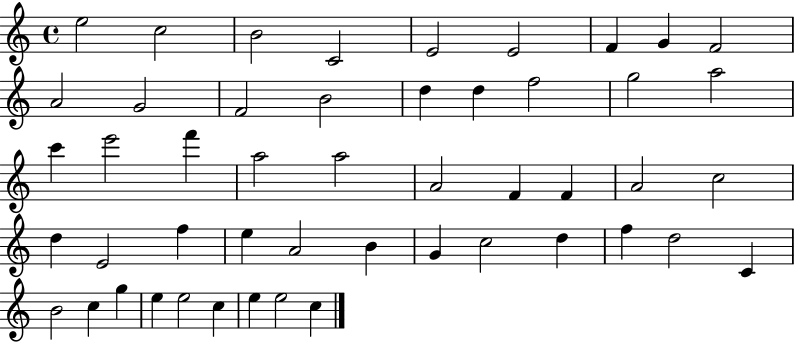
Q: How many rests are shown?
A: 0